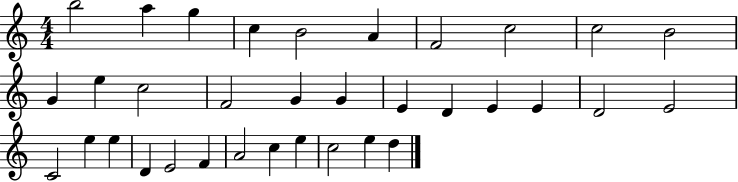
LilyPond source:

{
  \clef treble
  \numericTimeSignature
  \time 4/4
  \key c \major
  b''2 a''4 g''4 | c''4 b'2 a'4 | f'2 c''2 | c''2 b'2 | \break g'4 e''4 c''2 | f'2 g'4 g'4 | e'4 d'4 e'4 e'4 | d'2 e'2 | \break c'2 e''4 e''4 | d'4 e'2 f'4 | a'2 c''4 e''4 | c''2 e''4 d''4 | \break \bar "|."
}